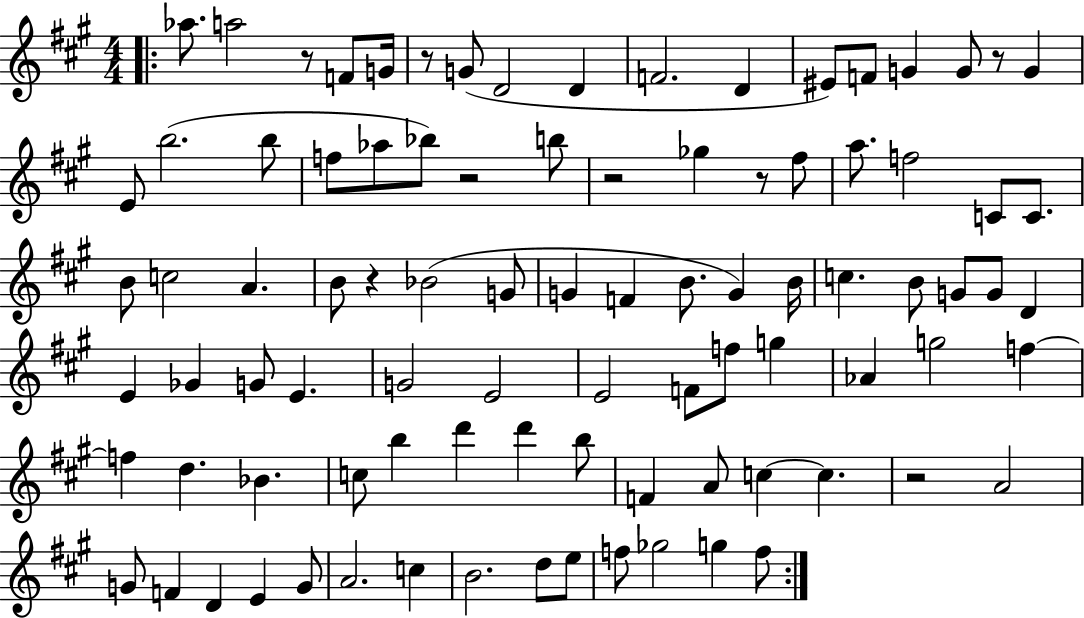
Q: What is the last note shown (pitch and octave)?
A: F5